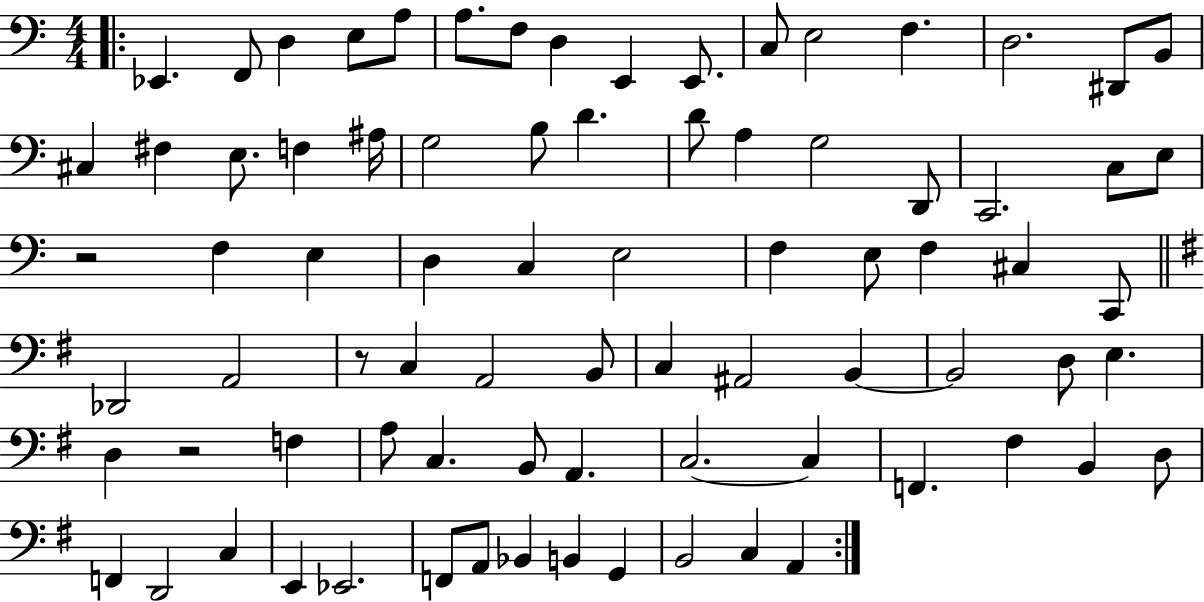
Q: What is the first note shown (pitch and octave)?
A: Eb2